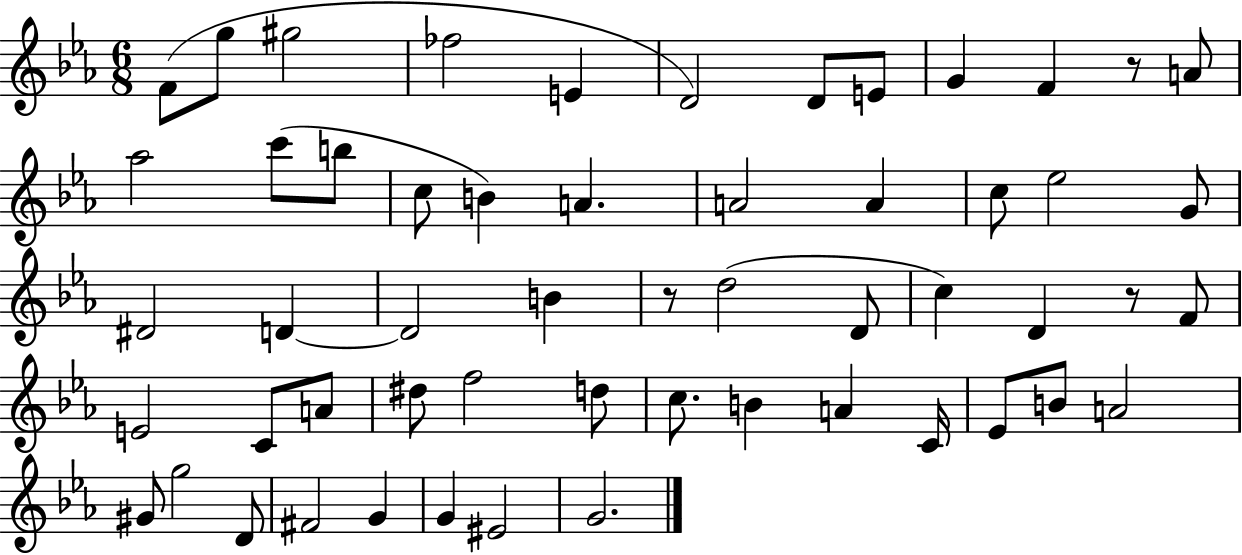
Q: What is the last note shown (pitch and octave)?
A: G4